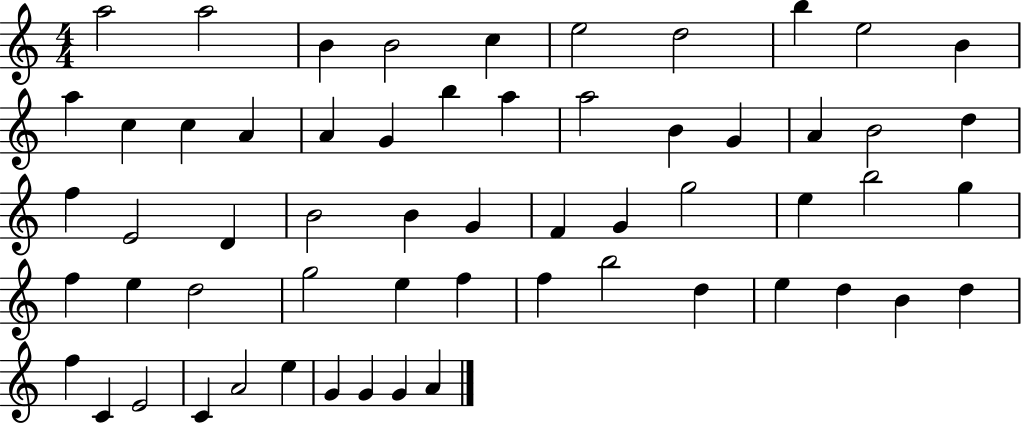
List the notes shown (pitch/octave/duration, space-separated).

A5/h A5/h B4/q B4/h C5/q E5/h D5/h B5/q E5/h B4/q A5/q C5/q C5/q A4/q A4/q G4/q B5/q A5/q A5/h B4/q G4/q A4/q B4/h D5/q F5/q E4/h D4/q B4/h B4/q G4/q F4/q G4/q G5/h E5/q B5/h G5/q F5/q E5/q D5/h G5/h E5/q F5/q F5/q B5/h D5/q E5/q D5/q B4/q D5/q F5/q C4/q E4/h C4/q A4/h E5/q G4/q G4/q G4/q A4/q